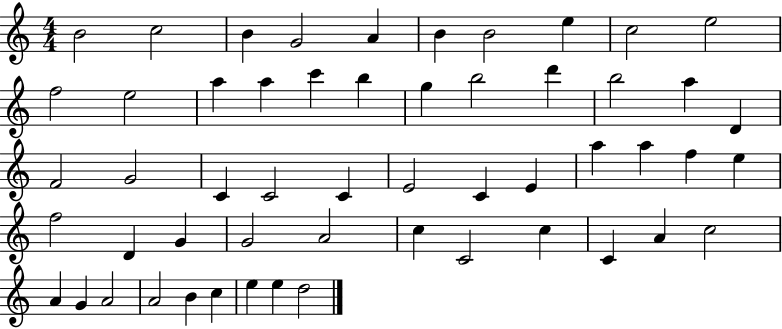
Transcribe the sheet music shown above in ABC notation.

X:1
T:
M:4/4
L:1/8
K:C
B4 c4 | B2 G4 A2 | B2 B4 e2 | c4 e4 |
f4 e4 | a2 a2 c'2 b2 | g2 b4 d'2 | b4 a2 D2 |
F4 G4 | C2 C4 C2 | E4 C2 E2 | a2 a2 f2 e2 |
f4 D2 G2 | G4 A4 | c2 C4 c2 | C2 A2 c4 |
A2 G2 A4 | A4 B2 c2 | e2 e2 d4 |]